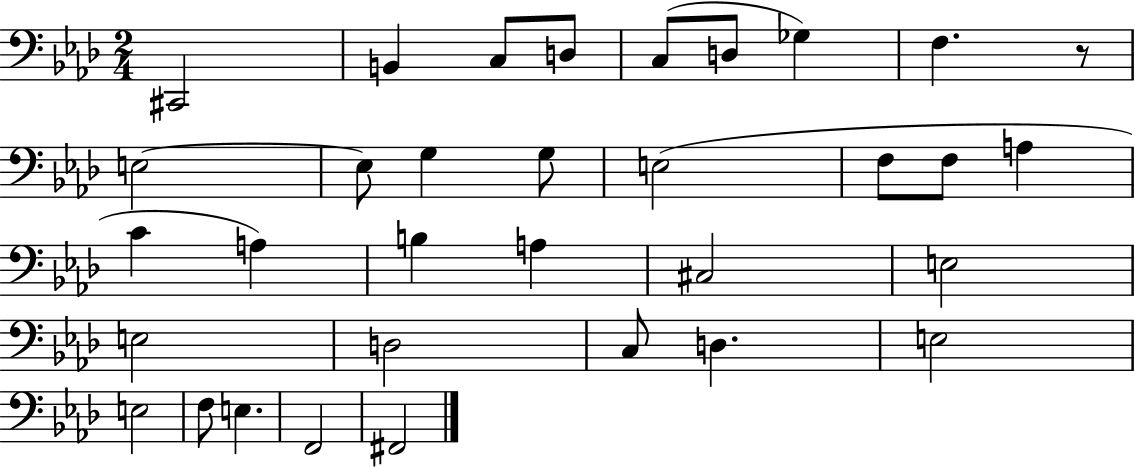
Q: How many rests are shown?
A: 1